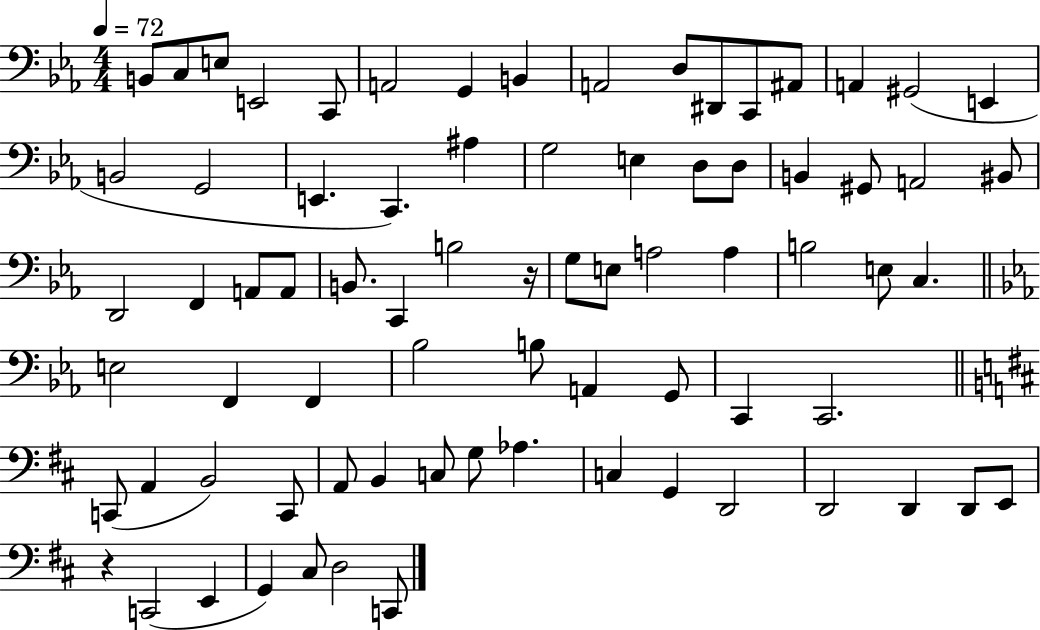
B2/e C3/e E3/e E2/h C2/e A2/h G2/q B2/q A2/h D3/e D#2/e C2/e A#2/e A2/q G#2/h E2/q B2/h G2/h E2/q. C2/q. A#3/q G3/h E3/q D3/e D3/e B2/q G#2/e A2/h B#2/e D2/h F2/q A2/e A2/e B2/e. C2/q B3/h R/s G3/e E3/e A3/h A3/q B3/h E3/e C3/q. E3/h F2/q F2/q Bb3/h B3/e A2/q G2/e C2/q C2/h. C2/e A2/q B2/h C2/e A2/e B2/q C3/e G3/e Ab3/q. C3/q G2/q D2/h D2/h D2/q D2/e E2/e R/q C2/h E2/q G2/q C#3/e D3/h C2/e